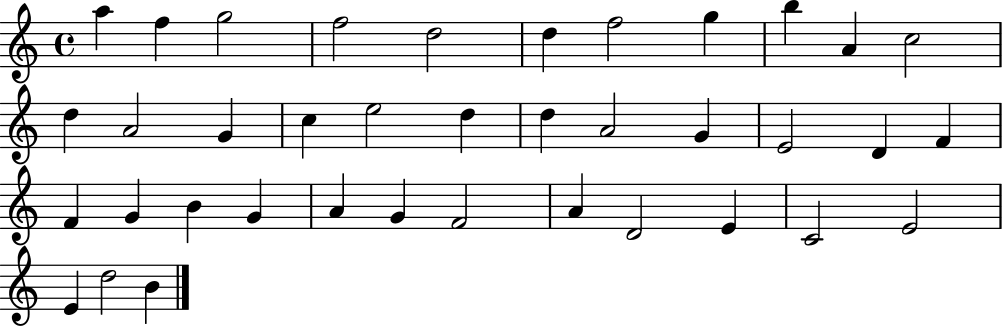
A5/q F5/q G5/h F5/h D5/h D5/q F5/h G5/q B5/q A4/q C5/h D5/q A4/h G4/q C5/q E5/h D5/q D5/q A4/h G4/q E4/h D4/q F4/q F4/q G4/q B4/q G4/q A4/q G4/q F4/h A4/q D4/h E4/q C4/h E4/h E4/q D5/h B4/q